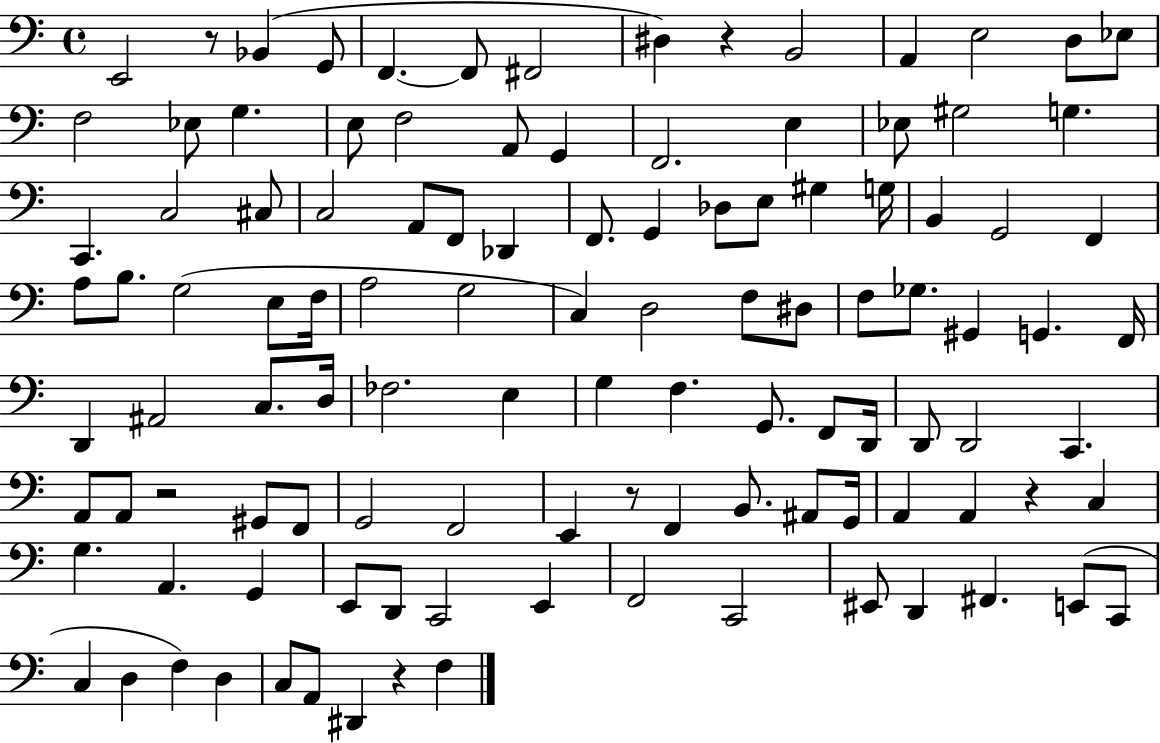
E2/h R/e Bb2/q G2/e F2/q. F2/e F#2/h D#3/q R/q B2/h A2/q E3/h D3/e Eb3/e F3/h Eb3/e G3/q. E3/e F3/h A2/e G2/q F2/h. E3/q Eb3/e G#3/h G3/q. C2/q. C3/h C#3/e C3/h A2/e F2/e Db2/q F2/e. G2/q Db3/e E3/e G#3/q G3/s B2/q G2/h F2/q A3/e B3/e. G3/h E3/e F3/s A3/h G3/h C3/q D3/h F3/e D#3/e F3/e Gb3/e. G#2/q G2/q. F2/s D2/q A#2/h C3/e. D3/s Fb3/h. E3/q G3/q F3/q. G2/e. F2/e D2/s D2/e D2/h C2/q. A2/e A2/e R/h G#2/e F2/e G2/h F2/h E2/q R/e F2/q B2/e. A#2/e G2/s A2/q A2/q R/q C3/q G3/q. A2/q. G2/q E2/e D2/e C2/h E2/q F2/h C2/h E#2/e D2/q F#2/q. E2/e C2/e C3/q D3/q F3/q D3/q C3/e A2/e D#2/q R/q F3/q